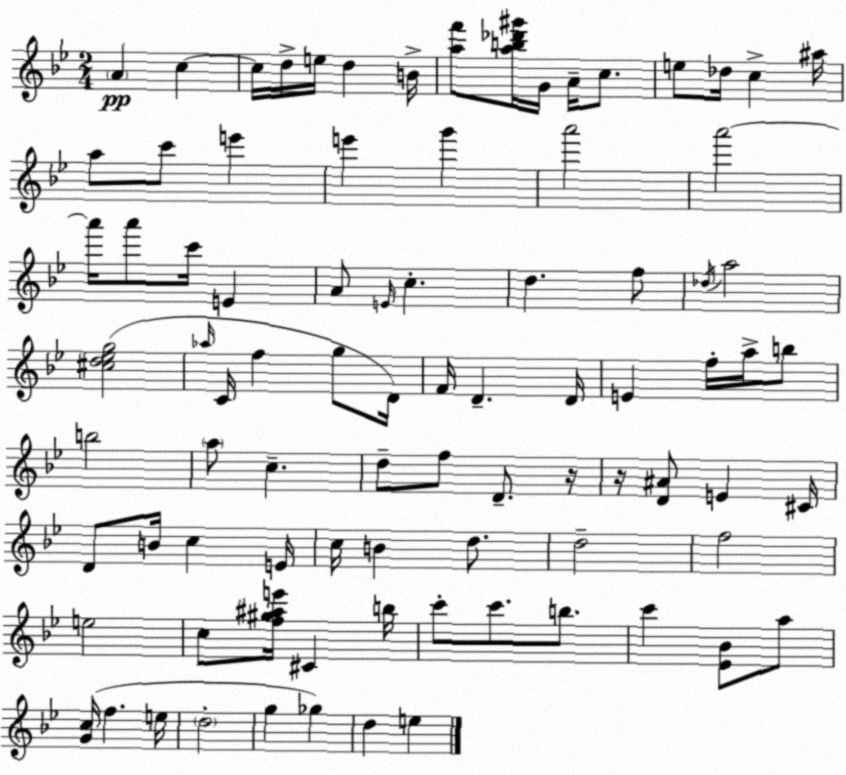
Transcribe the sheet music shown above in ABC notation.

X:1
T:
M:2/4
L:1/8
K:Gm
!pp!A2 c2- | c/2 !accent!d/2 =e/2 d2 !accent!=B/2 | [af'] [a=b_d'^g']/2 =G/2 !tenuto!A/2 c3/2 | =e _d/2 !accent!c2 ^a/2 |
a c' =e'2 | =e'2 g'2 | a'4 | a'4- |
a'/2 a' c'/2 =E2 | A {=E/2} .c3 | d3 f | {/_d/2} a4 |
([^cdeg]4 | {_a/2} C/2 f2 g D/2) | F/2 !tenuto!D3 D/2 | =E2 .f/2 !accent!a/2 =b |
=b4 | a !tenuto!c3 | !tenuto!d f !tenuto!D3/2 z/2 | z/2 [D^A] =E2 ^C/2 |
D =B/2 c2 =E/2 | c/2 =B2 d3/2 | !tenuto!d4 | f4 |
=e4 | c [f^g^a=e']/2 ^C2 =b/2 | .c' c'3/2 =b3/2 | c'2 [EB] a |
([Gc]/2 f3 =e/2 | .d4 | g2 _g2) | d2 =e2 |]